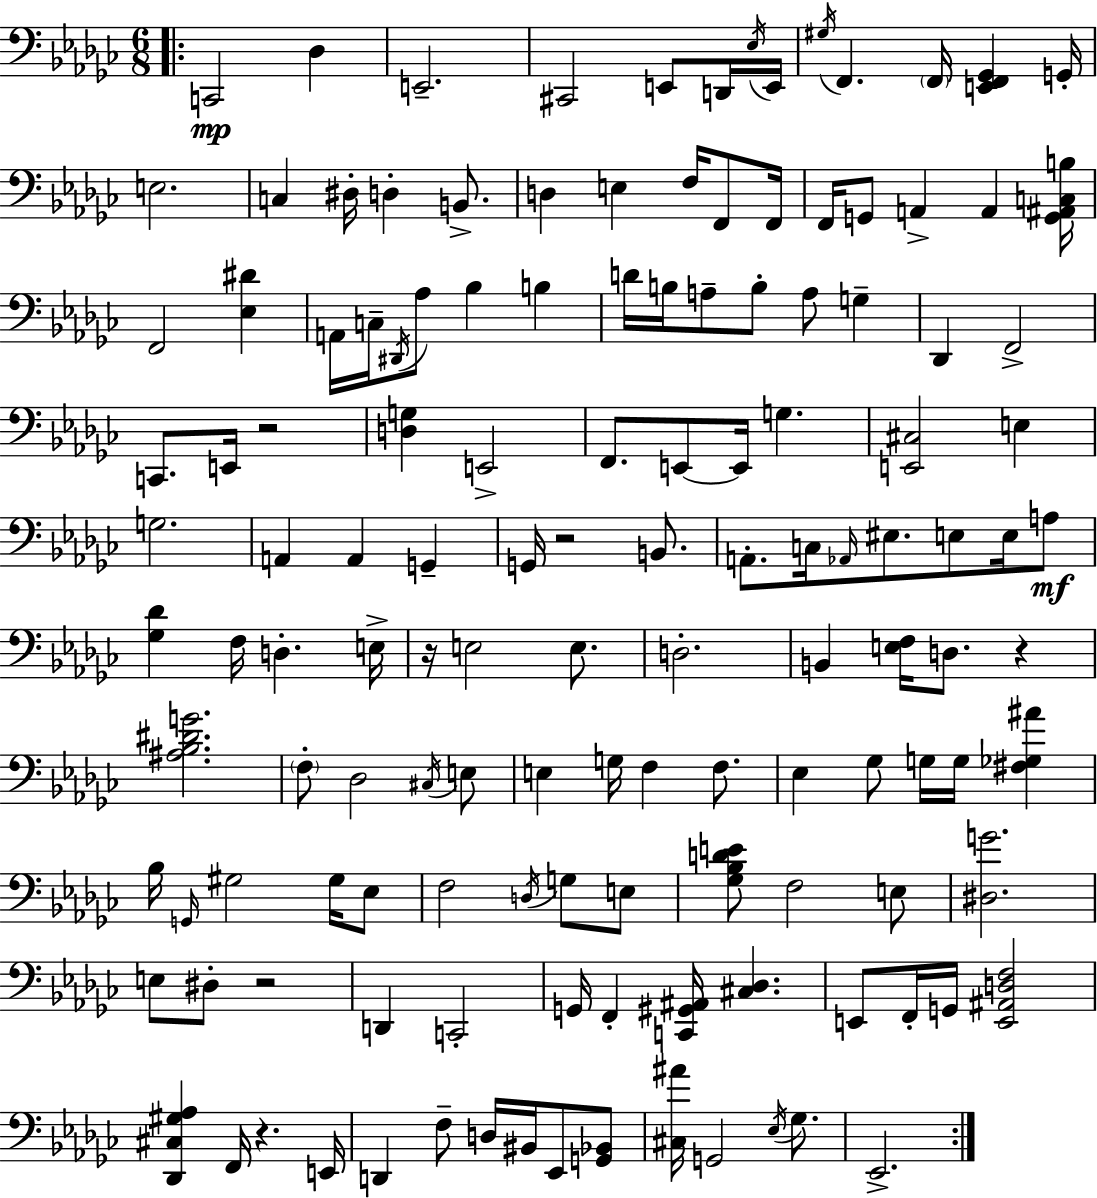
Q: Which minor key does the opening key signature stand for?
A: Eb minor